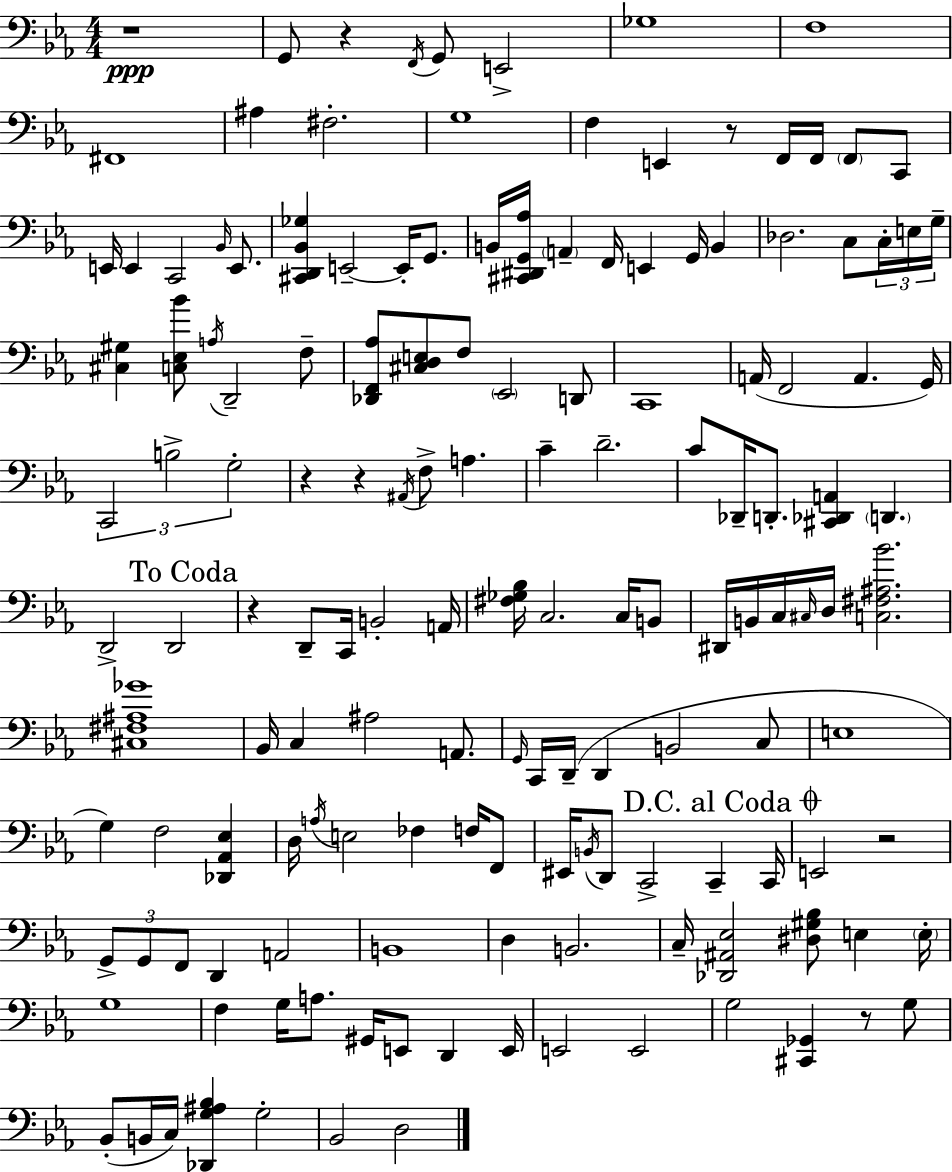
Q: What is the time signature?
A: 4/4